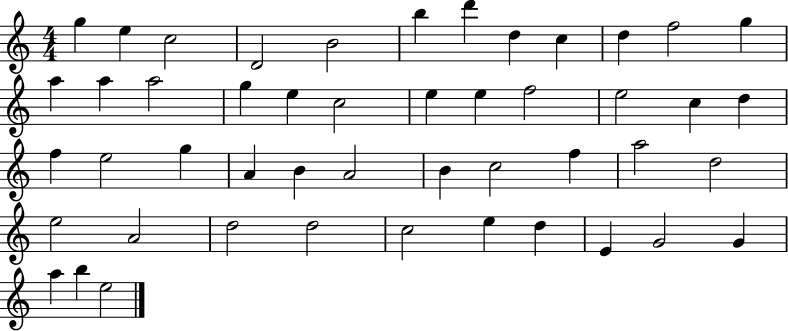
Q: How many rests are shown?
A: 0